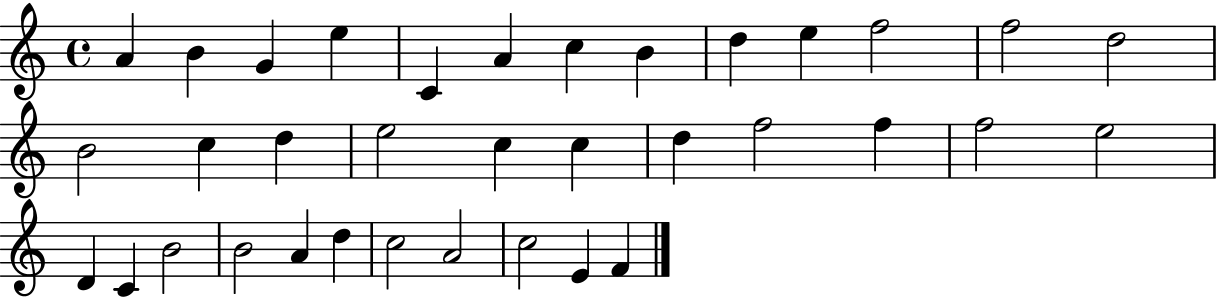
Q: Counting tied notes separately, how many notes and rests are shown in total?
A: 35